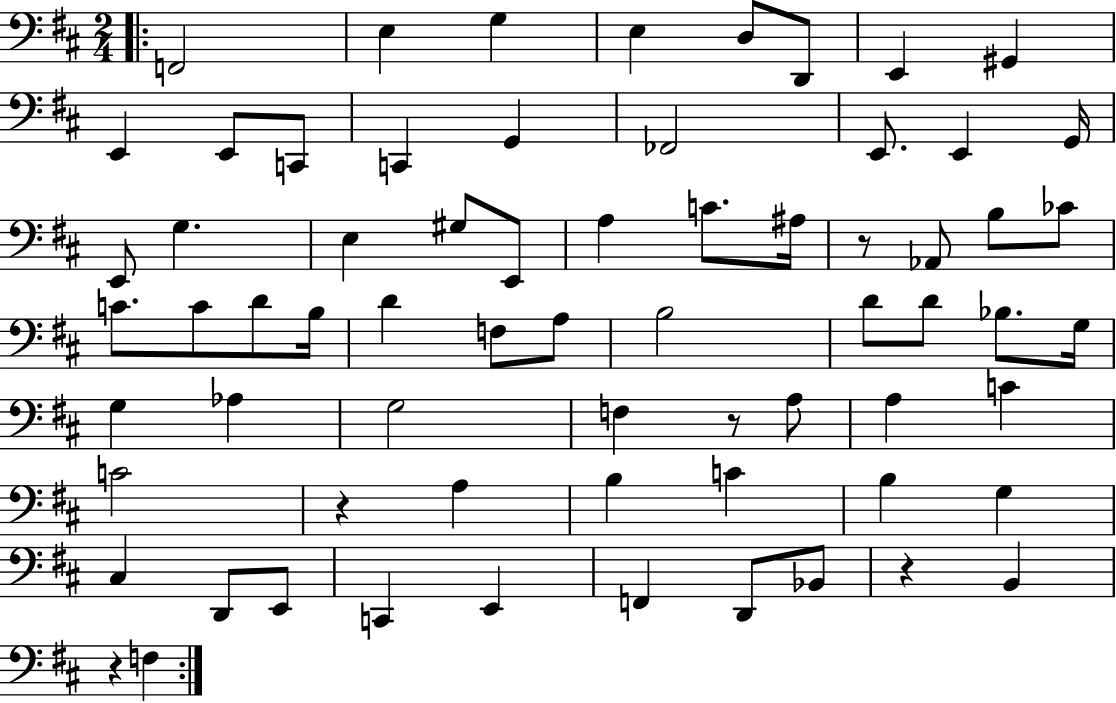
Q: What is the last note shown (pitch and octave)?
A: F3